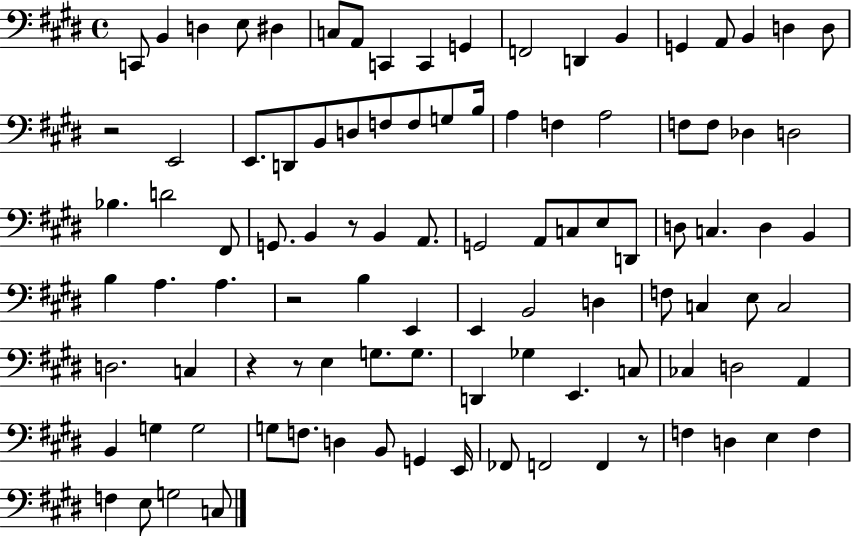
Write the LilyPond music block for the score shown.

{
  \clef bass
  \time 4/4
  \defaultTimeSignature
  \key e \major
  c,8 b,4 d4 e8 dis4 | c8 a,8 c,4 c,4 g,4 | f,2 d,4 b,4 | g,4 a,8 b,4 d4 d8 | \break r2 e,2 | e,8. d,8 b,8 d8 f8 f8 g8 b16 | a4 f4 a2 | f8 f8 des4 d2 | \break bes4. d'2 fis,8 | g,8. b,4 r8 b,4 a,8. | g,2 a,8 c8 e8 d,8 | d8 c4. d4 b,4 | \break b4 a4. a4. | r2 b4 e,4 | e,4 b,2 d4 | f8 c4 e8 c2 | \break d2. c4 | r4 r8 e4 g8. g8. | d,4 ges4 e,4. c8 | ces4 d2 a,4 | \break b,4 g4 g2 | g8 f8. d4 b,8 g,4 e,16 | fes,8 f,2 f,4 r8 | f4 d4 e4 f4 | \break f4 e8 g2 c8 | \bar "|."
}